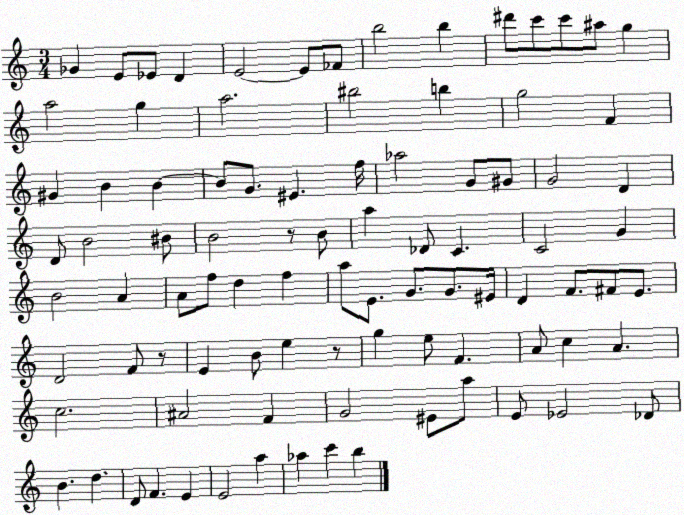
X:1
T:
M:3/4
L:1/8
K:C
_G2 E _E D2 | E4- E _F | b4 b2 | ^d' c' c' ^a g2 |
a4 g2 | a6 | ^b4 =b2 | g4 F2 |
^G2 B2 B2- | B G3/2 ^E3 f/2 | _a4 G ^G | G4 D2 |
D B4 ^B | B4 z B | a2 _D C3 | C4 G2 |
B4 A2 | A f d2 f2 | a E3/2 G3/2 G3/2 ^E/2 | D2 F3/2 ^F E3/2 |
D4 F z | E2 B e2 z | g2 e F3 | A c2 A3 |
c6 | ^A4 F2 | G4 ^E a | E _E4 _D |
B3 d3 | D F3 E2 | E4 a2 | _a2 c'2 b2 |]